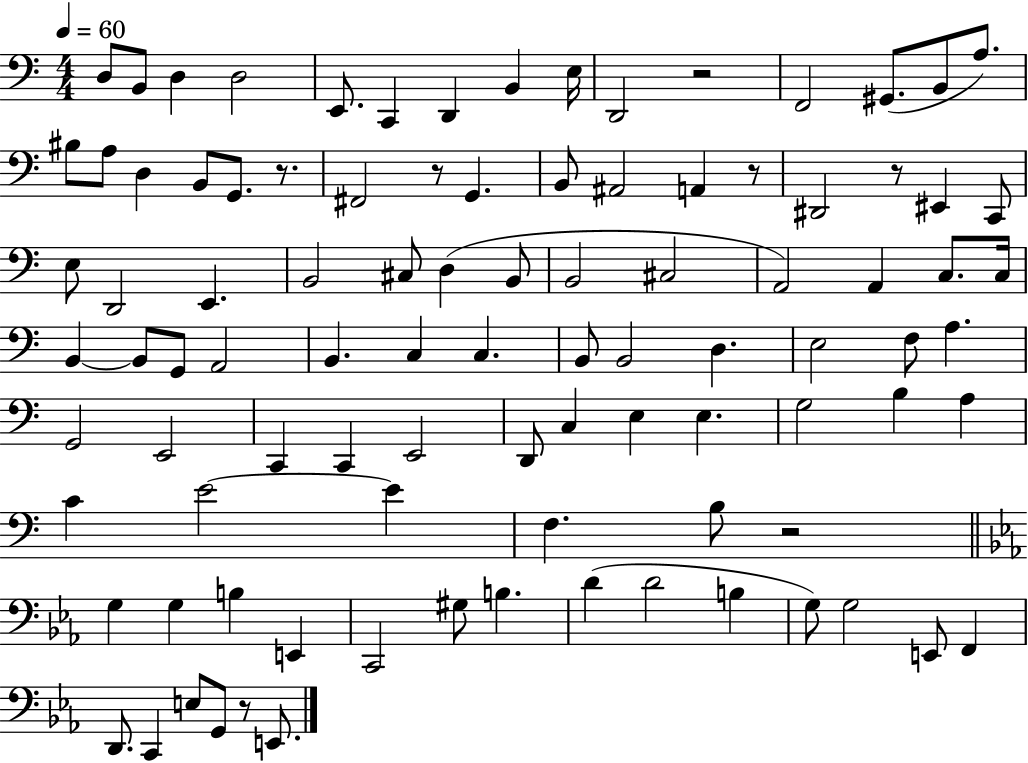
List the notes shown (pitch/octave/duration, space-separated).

D3/e B2/e D3/q D3/h E2/e. C2/q D2/q B2/q E3/s D2/h R/h F2/h G#2/e. B2/e A3/e. B#3/e A3/e D3/q B2/e G2/e. R/e. F#2/h R/e G2/q. B2/e A#2/h A2/q R/e D#2/h R/e E#2/q C2/e E3/e D2/h E2/q. B2/h C#3/e D3/q B2/e B2/h C#3/h A2/h A2/q C3/e. C3/s B2/q B2/e G2/e A2/h B2/q. C3/q C3/q. B2/e B2/h D3/q. E3/h F3/e A3/q. G2/h E2/h C2/q C2/q E2/h D2/e C3/q E3/q E3/q. G3/h B3/q A3/q C4/q E4/h E4/q F3/q. B3/e R/h G3/q G3/q B3/q E2/q C2/h G#3/e B3/q. D4/q D4/h B3/q G3/e G3/h E2/e F2/q D2/e. C2/q E3/e G2/e R/e E2/e.